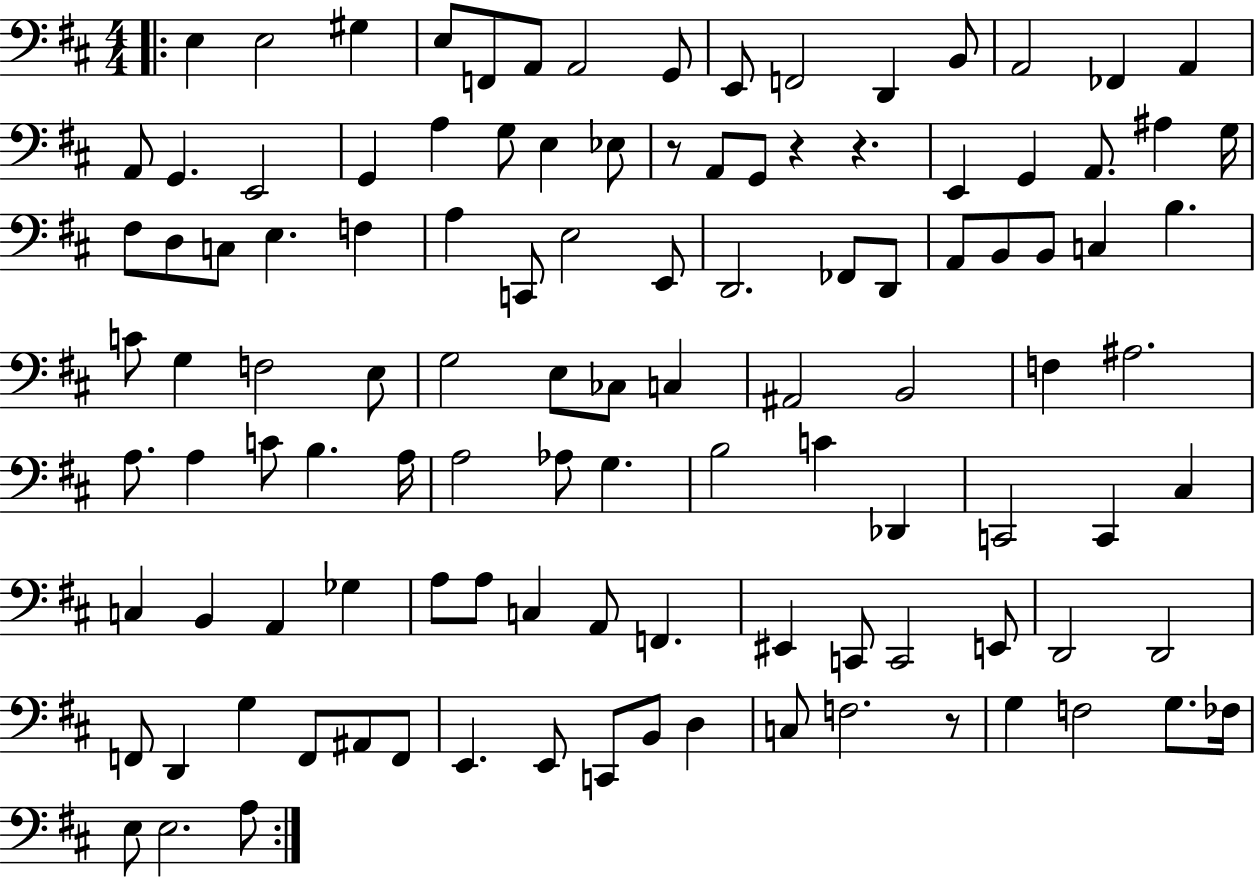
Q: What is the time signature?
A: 4/4